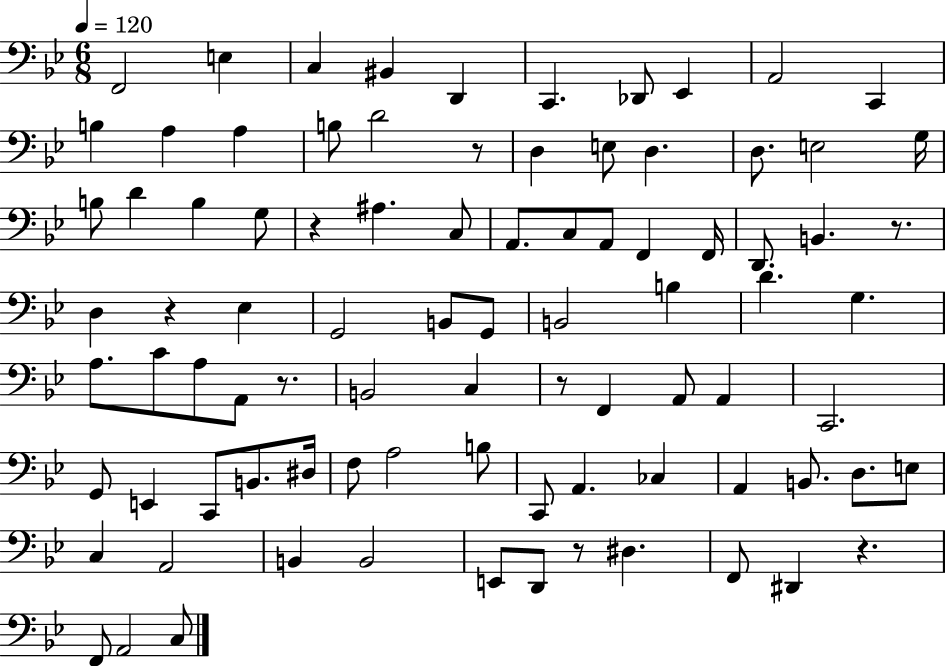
F2/h E3/q C3/q B#2/q D2/q C2/q. Db2/e Eb2/q A2/h C2/q B3/q A3/q A3/q B3/e D4/h R/e D3/q E3/e D3/q. D3/e. E3/h G3/s B3/e D4/q B3/q G3/e R/q A#3/q. C3/e A2/e. C3/e A2/e F2/q F2/s D2/e. B2/q. R/e. D3/q R/q Eb3/q G2/h B2/e G2/e B2/h B3/q D4/q. G3/q. A3/e. C4/e A3/e A2/e R/e. B2/h C3/q R/e F2/q A2/e A2/q C2/h. G2/e E2/q C2/e B2/e. D#3/s F3/e A3/h B3/e C2/e A2/q. Cb3/q A2/q B2/e. D3/e. E3/e C3/q A2/h B2/q B2/h E2/e D2/e R/e D#3/q. F2/e D#2/q R/q. F2/e A2/h C3/e